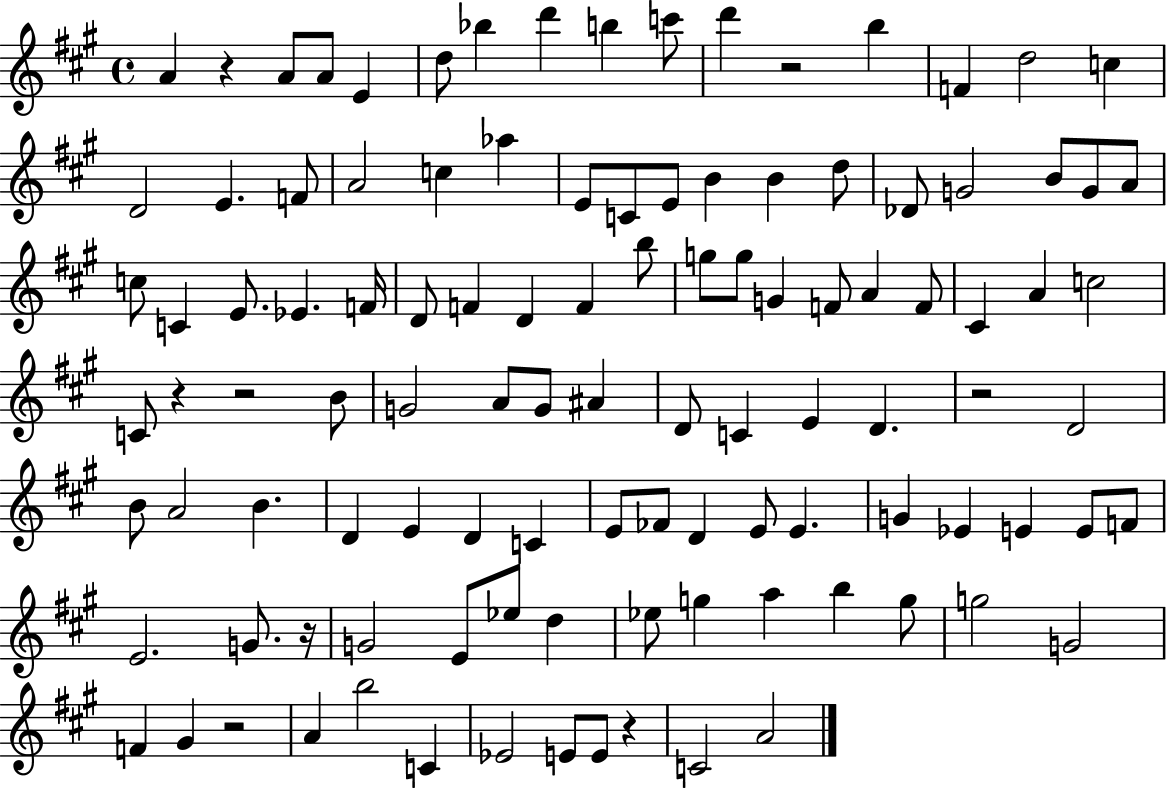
X:1
T:
M:C
L:1/8
K:A
A2 z2 A A E2 | d _b2 d'2 =b2 =c' | d'2 z4 b2 | =F2 d4 =c2 |
D4 E3 =F | A4 =c2 _a2 | E =C E B2 B2 d | _D =G4 B =G A |
=c =C2 E3/2 _E3 =F/2 | D =F2 D2 =F2 b | =g =g =G2 =F A2 =F | C2 A2 =c4 |
=C z2 z4 B | =G4 A =G ^A2 | D =C2 E2 D3 | z4 D4 |
B A4 B3 | D2 E2 D2 =C2 | E _F D2 E E3 | =G2 _E2 =E2 =E =F |
E6 =G3/2 z/2 | =G4 E _e d2 | _e =g2 a2 b2 =g | =g4 =G4 |
=F2 G2 z4 | A2 b4 =C2 | _E4 =E =E z2 | =C4 A4 |]